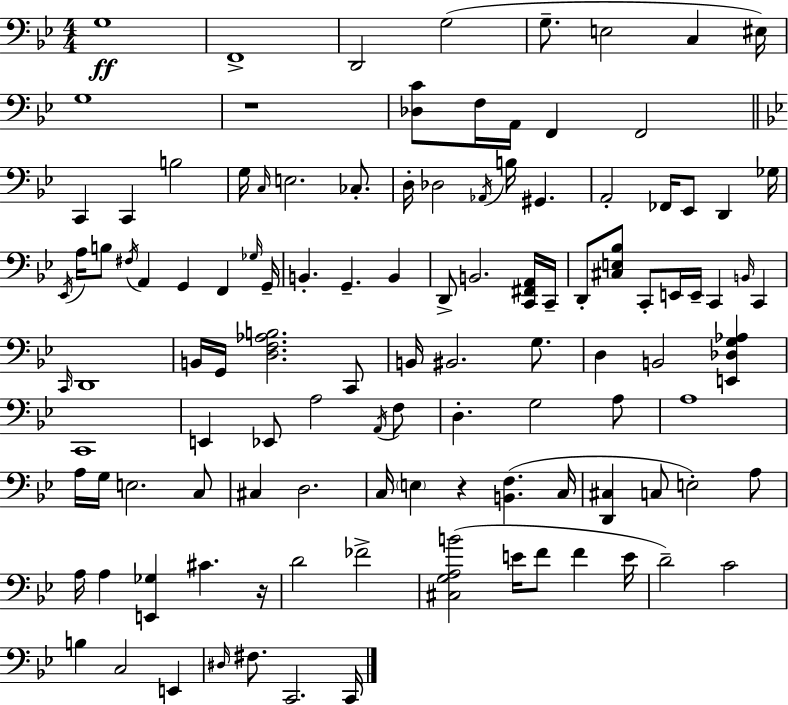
{
  \clef bass
  \numericTimeSignature
  \time 4/4
  \key bes \major
  g1\ff | f,1-> | d,2 g2( | g8.-- e2 c4 eis16) | \break g1 | r1 | <des c'>8 f16 a,16 f,4 f,2 | \bar "||" \break \key bes \major c,4 c,4 b2 | g16 \grace { c16 } e2. ces8.-. | d16-. des2 \acciaccatura { aes,16 } b16 gis,4. | a,2-. fes,16 ees,8 d,4 ges16 | \break \acciaccatura { ees,16 } a16 b8 \acciaccatura { fis16 } a,4 g,4 f,4 \grace { ges16 } g,16-- | b,4.-. g,4.-- b,4 | d,8-> b,2. <c, fis, a,>16 c,16-- | d,8-. <cis e bes>8 c,8-. e,16 e,16-- c,4 \grace { b,16 } c,4 | \break \grace { c,16 } d,1 | b,16 g,16 <d f aes b>2. c,8 | b,16 bis,2. g8. | d4 b,2 <e, des g aes>4 | \break c,1 | e,4 ees,8 a2 \acciaccatura { a,16 } f8 | d4.-. g2 a8 | a1 | \break a16 g16 e2. c8 | cis4 d2. | c16 \parenthesize e4 r4 <b, f>4.( c16 | <d, cis>4 c8 e2-.) a8 | \break a16 a4 <e, ges>4 cis'4. r16 | d'2 fes'2-> | <cis g a b'>2( e'16 f'8 f'4 e'16 | d'2--) c'2 | \break b4 c2 e,4 | \grace { dis16 } fis8. c,2. c,16 | \bar "|."
}